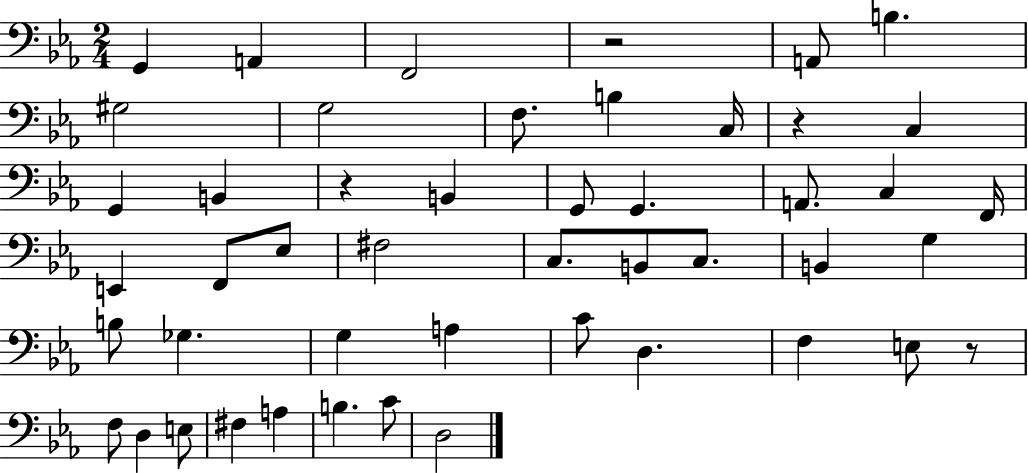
{
  \clef bass
  \numericTimeSignature
  \time 2/4
  \key ees \major
  g,4 a,4 | f,2 | r2 | a,8 b4. | \break gis2 | g2 | f8. b4 c16 | r4 c4 | \break g,4 b,4 | r4 b,4 | g,8 g,4. | a,8. c4 f,16 | \break e,4 f,8 ees8 | fis2 | c8. b,8 c8. | b,4 g4 | \break b8 ges4. | g4 a4 | c'8 d4. | f4 e8 r8 | \break f8 d4 e8 | fis4 a4 | b4. c'8 | d2 | \break \bar "|."
}